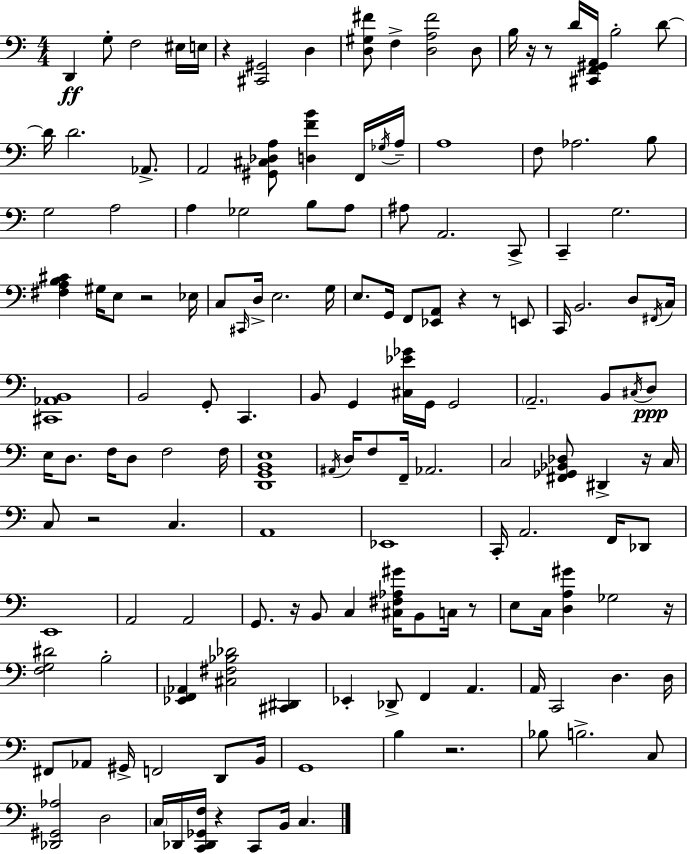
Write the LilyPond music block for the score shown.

{
  \clef bass
  \numericTimeSignature
  \time 4/4
  \key a \minor
  d,4\ff g8-. f2 eis16 e16 | r4 <cis, gis,>2 d4 | <d gis fis'>8 f4-> <d a fis'>2 d8 | b16 r16 r8 d'16 <cis, f, gis, a,>16 b2-. d'8~ | \break d'16 d'2. aes,8.-> | a,2 <gis, cis des a>8 <d f' b'>4 f,16 \acciaccatura { ges16 } a16-- | a1 | f8 aes2. b8 | \break g2 a2 | a4 ges2 b8 a8 | ais8 a,2. c,8-> | c,4-- g2. | \break <fis a b cis'>4 gis16 e8 r2 ees16 | c8 \grace { cis,16 } d16-> e2. g16 | e8. g,16 f,8 <ees, a,>8 r4 r8 e,8 | c,16 b,2. d8 \acciaccatura { fis,16 } c16 | \break <cis, aes, b,>1 | b,2 g,8-. c,4. | b,8 g,4 <cis ees' ges'>16 g,16 g,2 | \parenthesize a,2.-- b,8 \acciaccatura { cis16 } d8\ppp | \break e16 d8. f16 d8 f2 f16 | <d, g, b, e>1 | \acciaccatura { ais,16 } d16 f8 f,16-- aes,2. | c2 <fis, ges, bes, des>8 dis,4-> r16 c16 | \break c8 r2 c4. | a,1 | ees,1 | c,16-. a,2. f,16 des,8 | \break e,1 | a,2 a,2 | g,8. r16 b,8 c4 <cis fis aes gis'>16 b,8 c16 r8 | e8 c16 <d a gis'>4 ges2 r16 | \break <f g dis'>2 b2-. | <ees, f, aes,>4 <cis fis bes des'>2 <cis, dis,>4 | ees,4-. des,8-> f,4 a,4. | a,16 c,2 d4. d16 | \break fis,8 aes,8 gis,16-> f,2 d,8 b,16 | g,1 | b4 r2. | bes8 b2.-> c8 | \break <des, gis, aes>2 d2 | \parenthesize c16 des,16 <c, des, ges, f>16 r4 c,8 b,16 c4. | \bar "|."
}